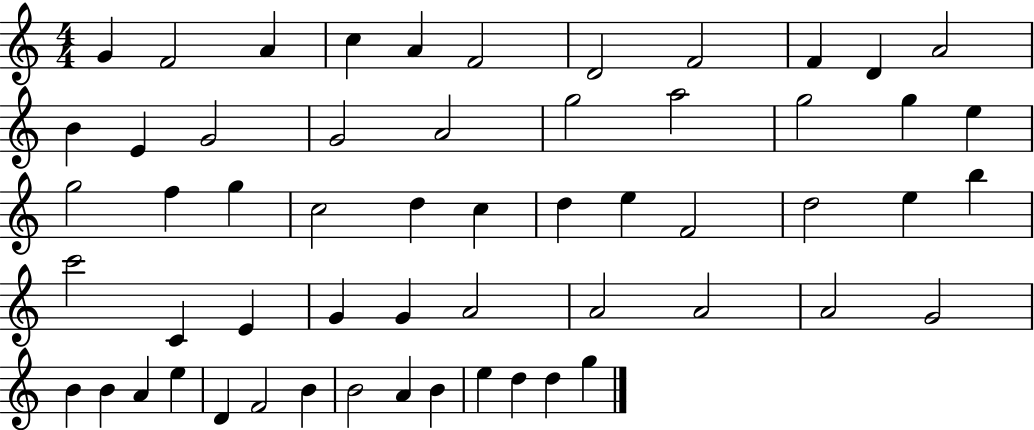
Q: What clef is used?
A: treble